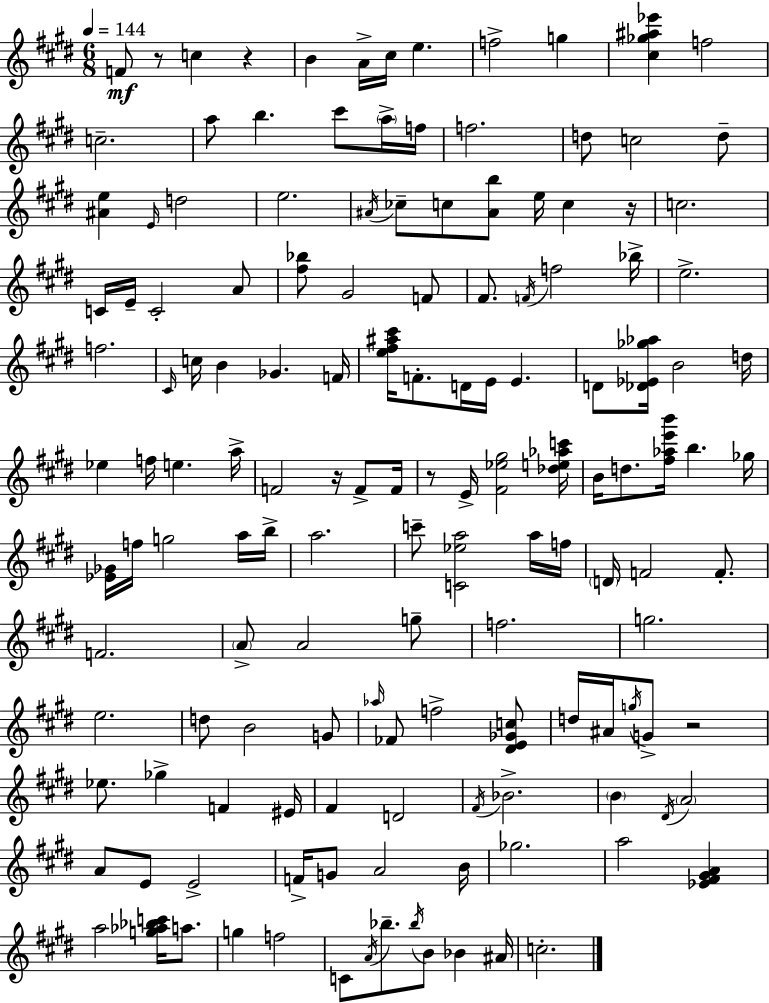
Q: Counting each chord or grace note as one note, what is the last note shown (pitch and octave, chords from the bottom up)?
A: C5